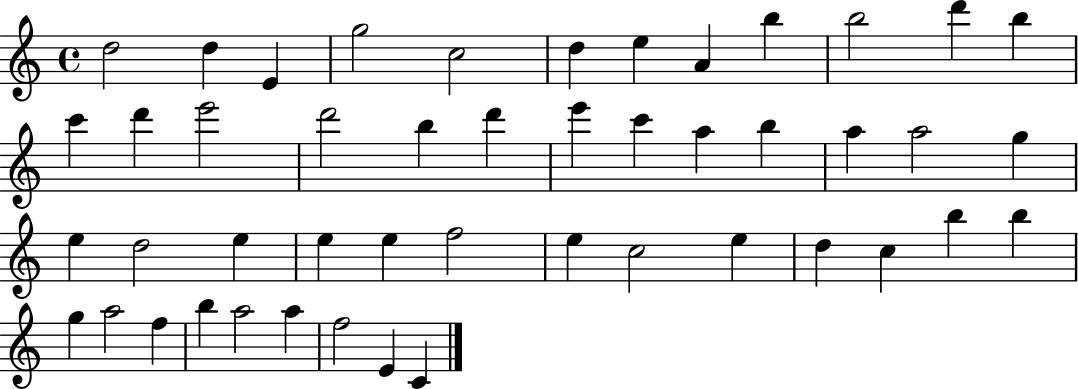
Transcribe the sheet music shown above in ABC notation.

X:1
T:
M:C
L:1/8
K:C
d4 d2 E2 | g4 c4 | d2 e2 A2 b2 | b4 d'2 b2 |
c'2 d'2 e'4 | d'4 b2 d'2 | e'2 c'2 a2 b2 | a2 a4 g2 |
e2 d4 e2 | e2 e2 f4 | e2 c4 e2 | d2 c2 b2 b2 |
g2 a4 f2 | b2 a4 a2 | f4 E2 C2 |]